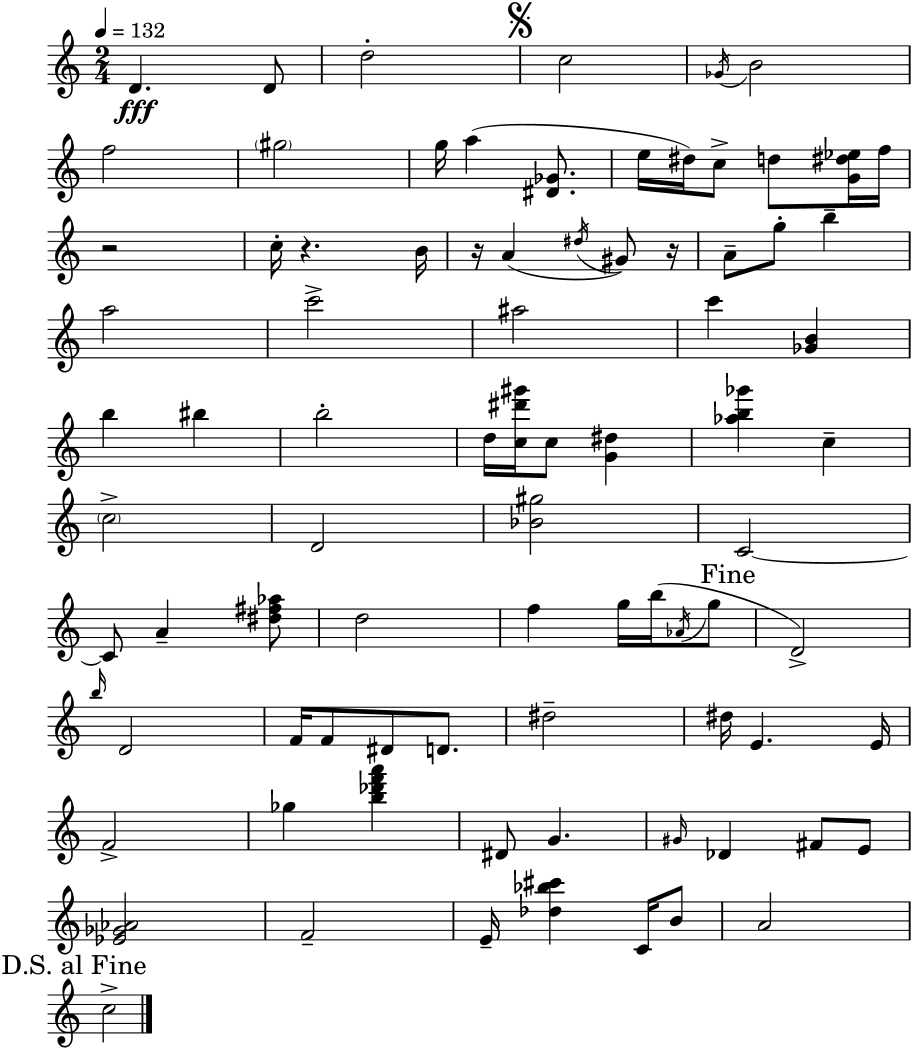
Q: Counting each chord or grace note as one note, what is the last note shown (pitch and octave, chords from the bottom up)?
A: C5